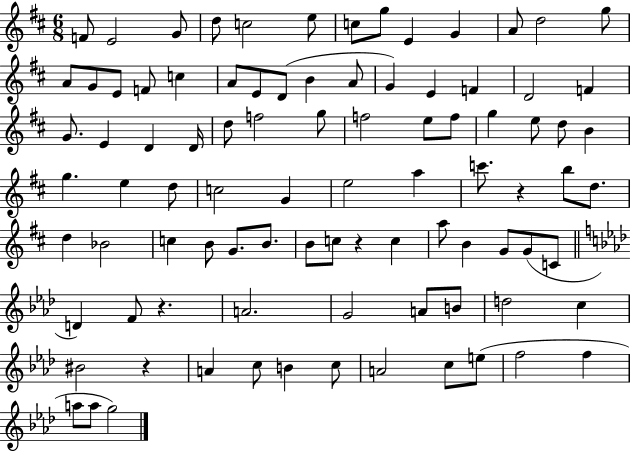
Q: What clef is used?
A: treble